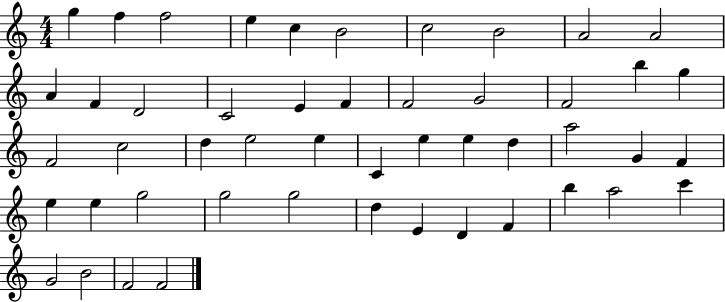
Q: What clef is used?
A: treble